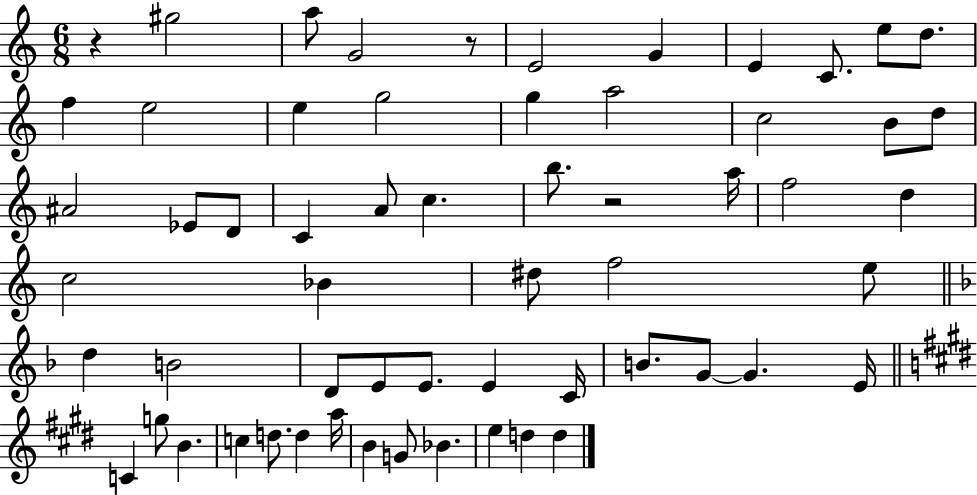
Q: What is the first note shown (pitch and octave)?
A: G#5